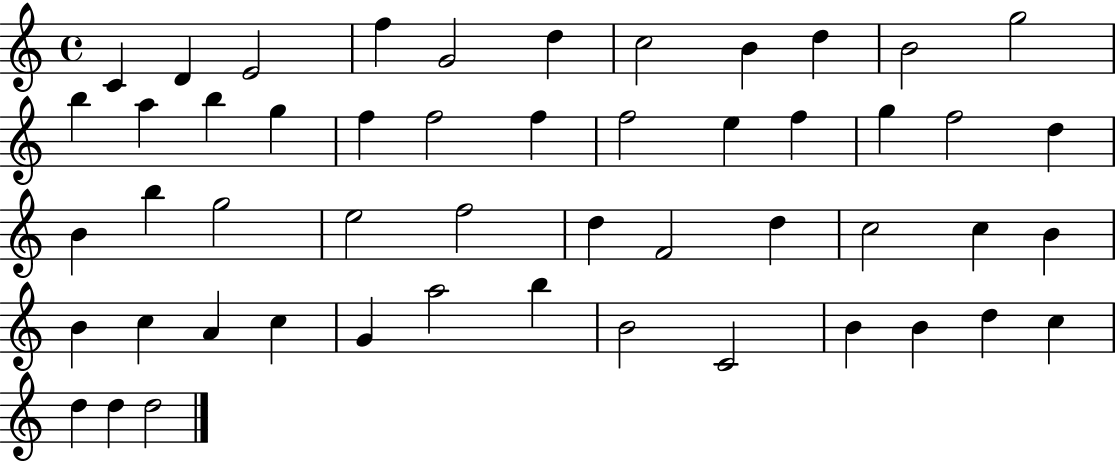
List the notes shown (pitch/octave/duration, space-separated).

C4/q D4/q E4/h F5/q G4/h D5/q C5/h B4/q D5/q B4/h G5/h B5/q A5/q B5/q G5/q F5/q F5/h F5/q F5/h E5/q F5/q G5/q F5/h D5/q B4/q B5/q G5/h E5/h F5/h D5/q F4/h D5/q C5/h C5/q B4/q B4/q C5/q A4/q C5/q G4/q A5/h B5/q B4/h C4/h B4/q B4/q D5/q C5/q D5/q D5/q D5/h